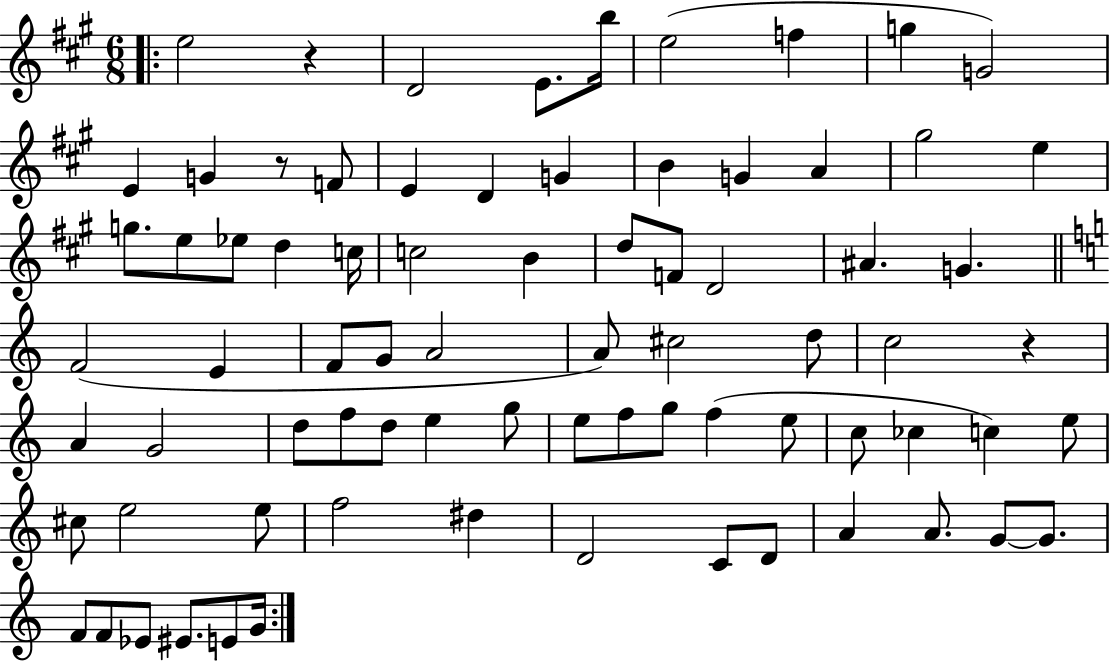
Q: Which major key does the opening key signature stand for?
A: A major